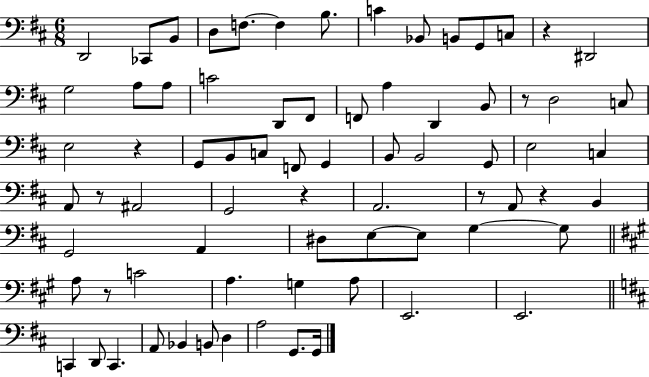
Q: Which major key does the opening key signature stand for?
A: D major